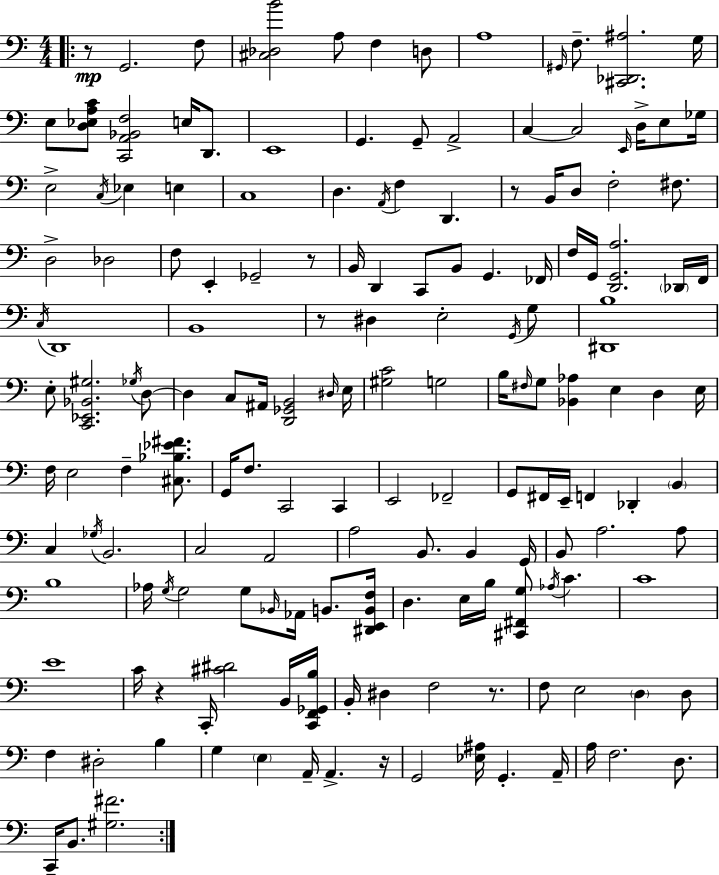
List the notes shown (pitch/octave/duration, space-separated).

R/e G2/h. F3/e [C#3,Db3,B4]/h A3/e F3/q D3/e A3/w {G#2/s} F3/e. [C#2,Db2,A#3]/h. G3/s E3/e [D3,Eb3,A3,C4]/e [C2,A2,Bb2,F3]/h E3/s D2/e. E2/w G2/q. G2/e A2/h C3/q C3/h {E2/s} D3/s E3/e Gb3/s E3/h {C3/s} Eb3/q E3/q C3/w D3/q. {A2/s} F3/q D2/q. R/e B2/s D3/e F3/h F#3/e. D3/h Db3/h F3/e E2/q Gb2/h R/e B2/s D2/q C2/e B2/e G2/q. Fb2/s F3/s G2/s [D2,G2,A3]/h. Db2/s F2/s {C3/s} D2/w B2/w R/e D#3/q E3/h {G2/s} G3/e [D#2,B3]/w E3/e [C2,Eb2,Bb2,G#3]/h. {Gb3/s} D3/e D3/q C3/e A#2/s [D2,Gb2,B2]/h {D#3/s} E3/s [G#3,C4]/h G3/h B3/s {F#3/s} G3/e [Bb2,Ab3]/q E3/q D3/q E3/s F3/s E3/h F3/q [C#3,Bb3,Eb4,F#4]/e. G2/s F3/e. C2/h C2/q E2/h Fb2/h G2/e F#2/s E2/s F2/q Db2/q B2/q C3/q {Gb3/s} B2/h. C3/h A2/h A3/h B2/e. B2/q G2/s B2/e A3/h. A3/e B3/w Ab3/s {G3/s} G3/h G3/e {Bb2/s} Ab2/s B2/e. [D#2,E2,B2,F3]/s D3/q. E3/s B3/s [C#2,F#2,G3]/e {Ab3/s} C4/q. C4/w E4/w C4/s R/q C2/s [C#4,D#4]/h B2/s [C2,F2,Gb2,B3]/s B2/s D#3/q F3/h R/e. F3/e E3/h D3/q D3/e F3/q D#3/h B3/q G3/q E3/q A2/s A2/q. R/s G2/h [Eb3,A#3]/s G2/q. A2/s A3/s F3/h. D3/e. C2/s B2/e. [G#3,F#4]/h.